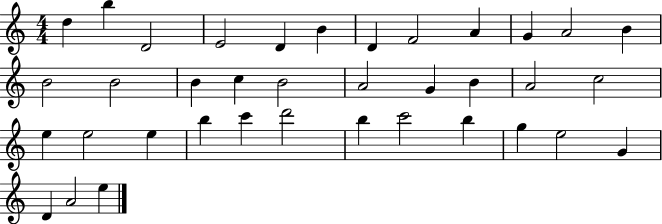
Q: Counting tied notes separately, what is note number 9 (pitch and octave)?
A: A4